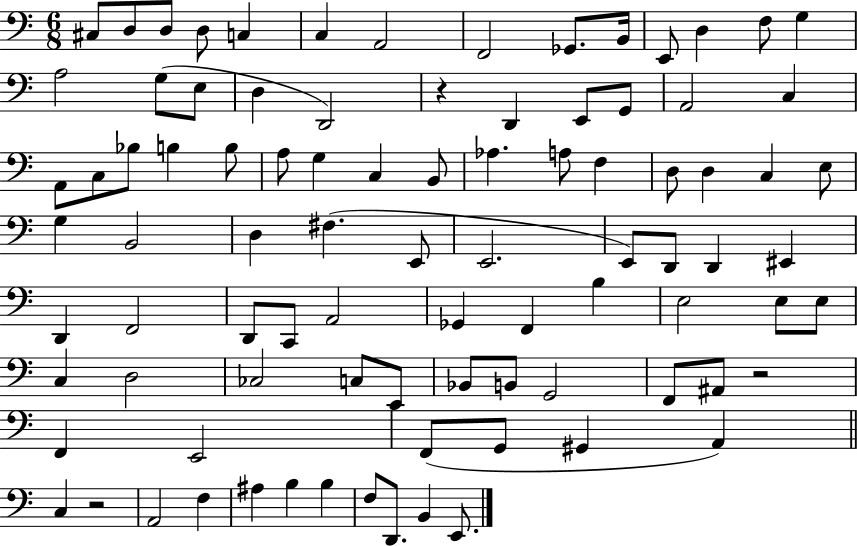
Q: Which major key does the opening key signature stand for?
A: C major